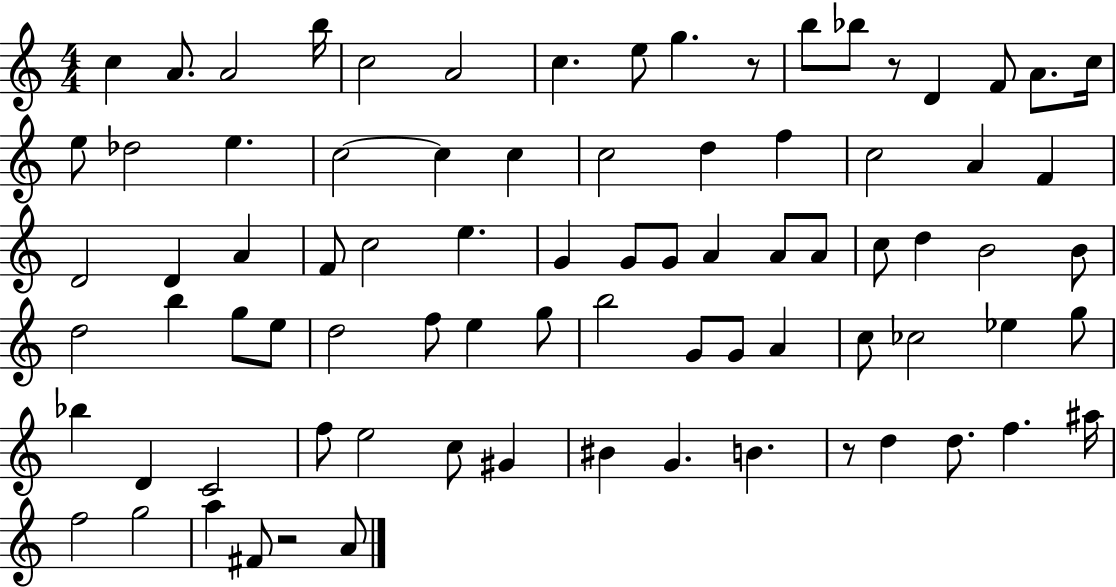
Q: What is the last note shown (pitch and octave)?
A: A4